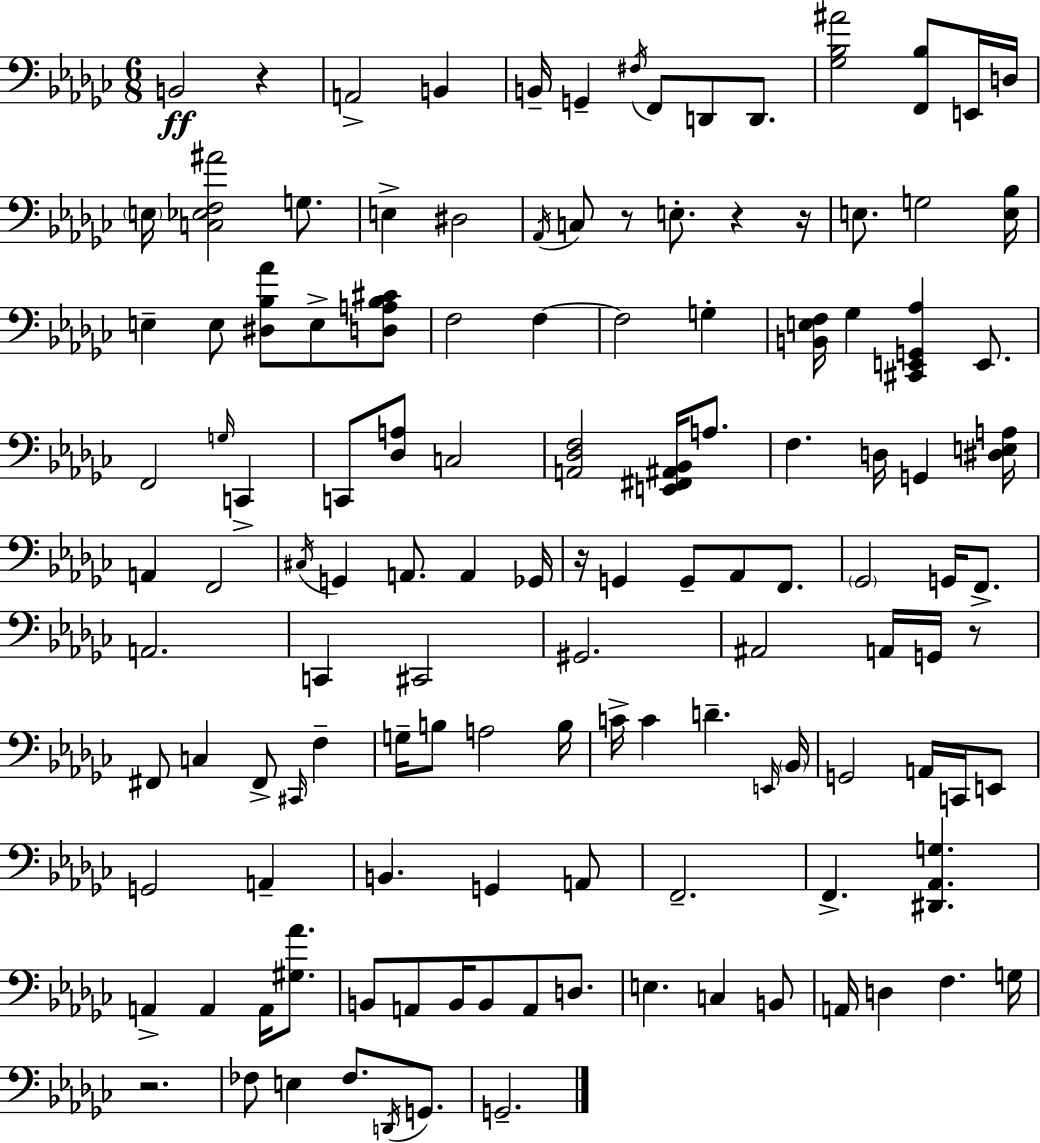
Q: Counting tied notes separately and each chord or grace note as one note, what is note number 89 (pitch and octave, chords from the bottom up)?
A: E2